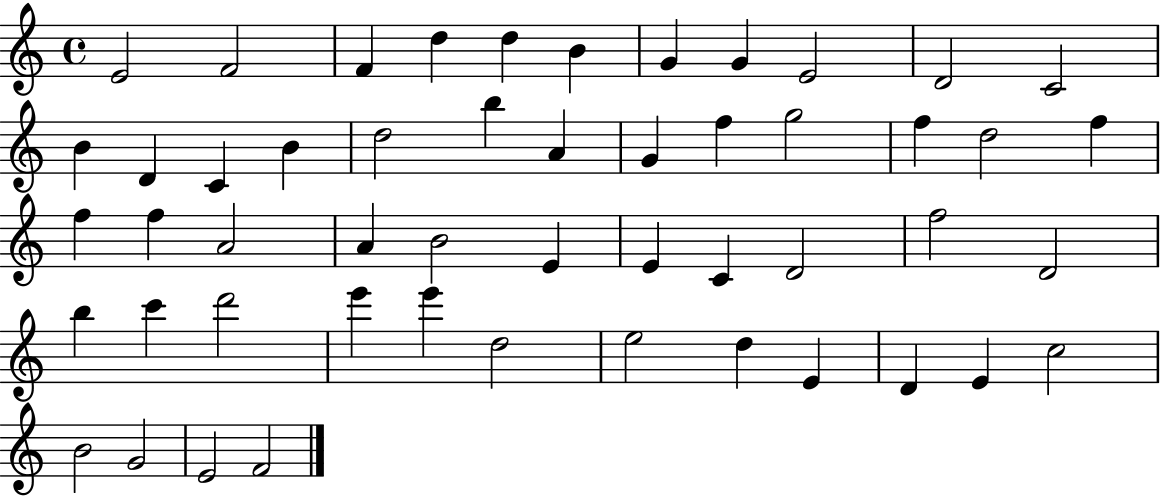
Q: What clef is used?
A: treble